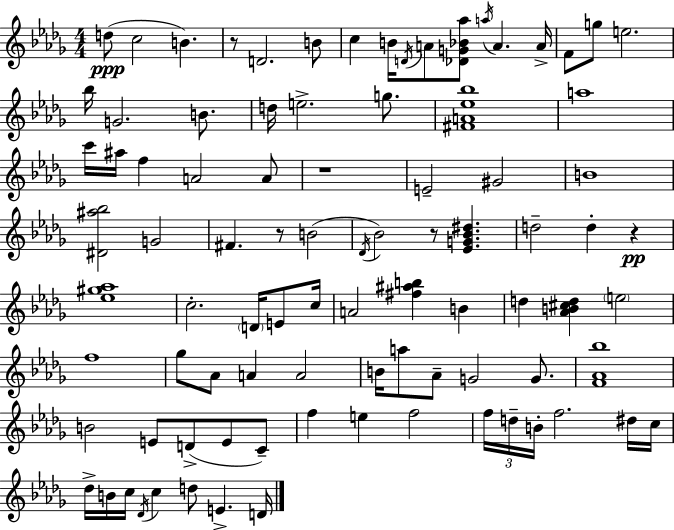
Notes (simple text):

D5/e C5/h B4/q. R/e D4/h. B4/e C5/q B4/s {D4/s} A4/e [Db4,G4,Bb4,Ab5]/e {A5/s} A4/q. A4/s F4/e G5/e E5/h. Bb5/s G4/h. B4/e. D5/s E5/h. G5/e. [F#4,A4,Eb5,Bb5]/w A5/w C6/s A#5/s F5/q A4/h A4/e R/w E4/h G#4/h B4/w [D#4,A#5,Bb5]/h G4/h F#4/q. R/e B4/h {Db4/s} Bb4/h R/e [Eb4,G4,Bb4,D#5]/q. D5/h D5/q R/q [Eb5,G#5,Ab5]/w C5/h. D4/s E4/e C5/s A4/h [F#5,A#5,B5]/q B4/q D5/q [Ab4,B4,C#5,D5]/q E5/h F5/w Gb5/e Ab4/e A4/q A4/h B4/s A5/e Ab4/e G4/h G4/e. [F4,Ab4,Bb5]/w B4/h E4/e D4/e E4/e C4/e F5/q E5/q F5/h 3(F5/s D5/s B4/s) F5/h. D#5/s C5/s Db5/s B4/s C5/s {Db4/s} C5/q D5/e E4/q. D4/s